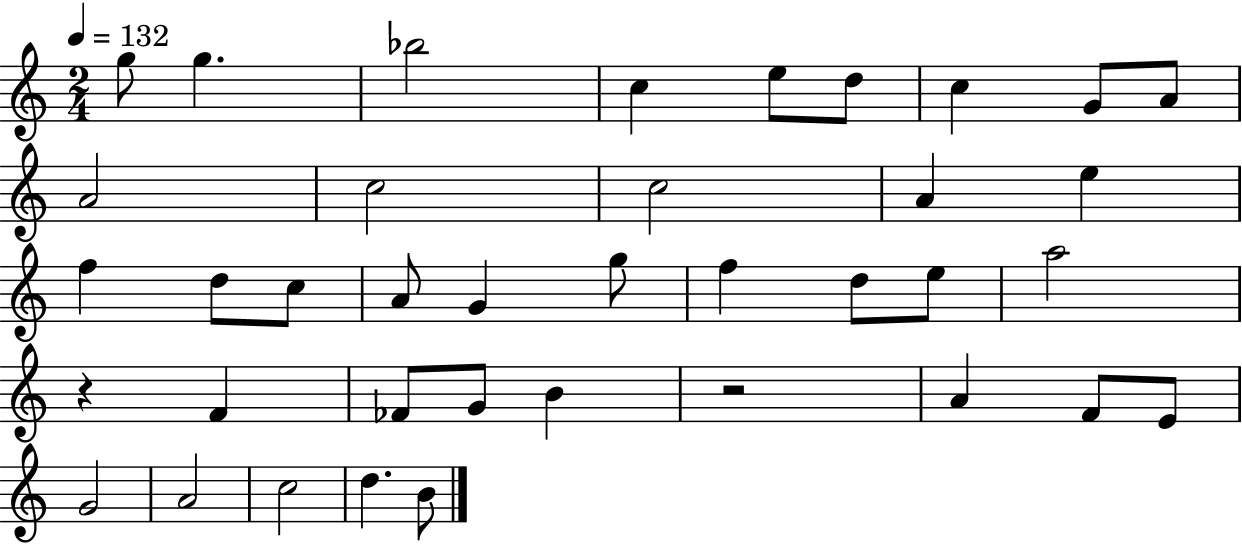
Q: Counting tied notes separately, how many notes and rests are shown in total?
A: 38